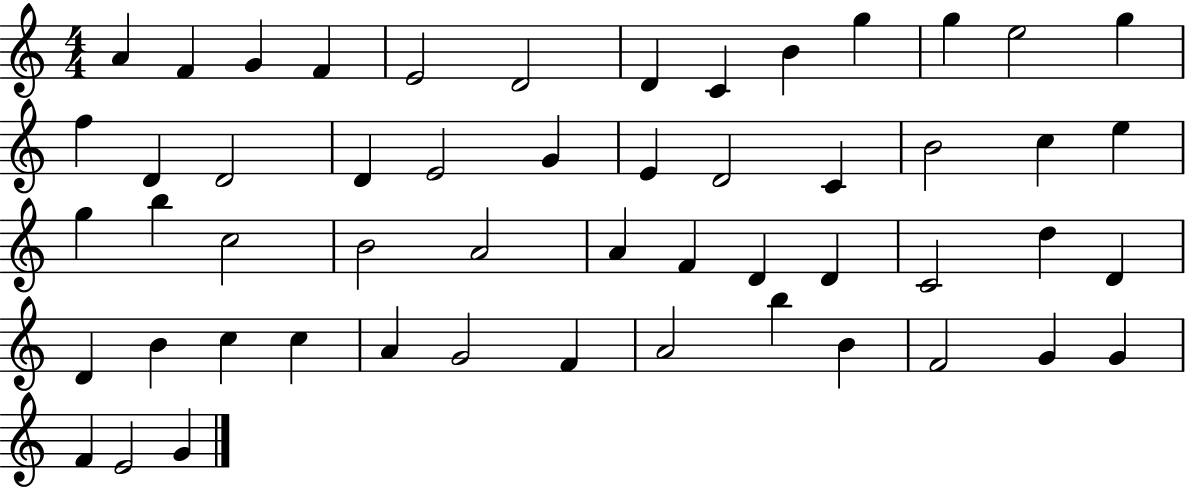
X:1
T:
M:4/4
L:1/8
K:C
A2 F2 G2 F2 | E4 D4 | D2 C2 B2 g2 | g2 e4 g2 |
f2 D2 D4 | D2 E4 G2 | E2 D4 C2 | B4 c2 e2 |
g2 b2 c4 | B4 A4 | A2 F2 D2 D2 | C4 d2 D2 |
D2 B2 c2 c2 | A2 G4 F2 | A4 b2 B2 | F4 G2 G2 |
F2 E4 G2 |]